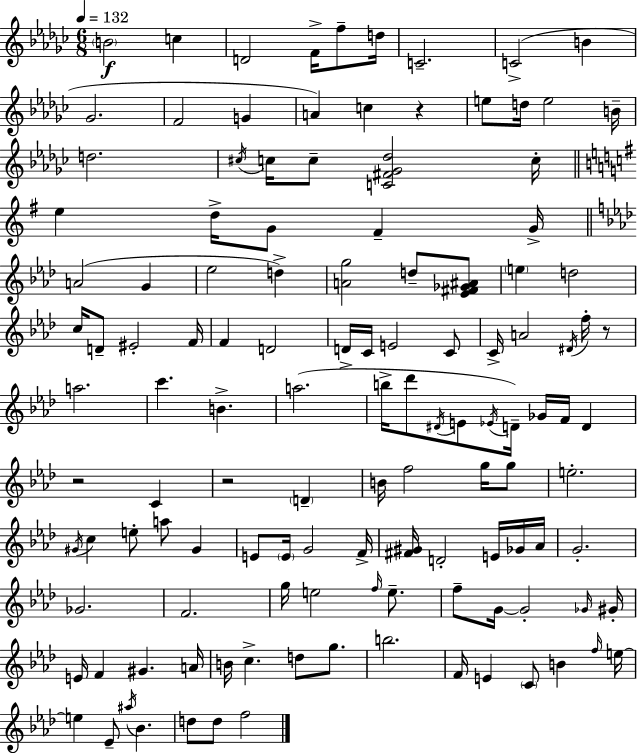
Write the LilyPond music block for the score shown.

{
  \clef treble
  \numericTimeSignature
  \time 6/8
  \key ees \minor
  \tempo 4 = 132
  \parenthesize b'2\f c''4 | d'2 f'16-> f''8-- d''16 | c'2.-- | c'2->( b'4 | \break ges'2. | f'2 g'4 | a'4) c''4 r4 | e''8 d''16 e''2 b'16-- | \break d''2. | \acciaccatura { cis''16 } c''16 c''8-- <c' fis' ges' des''>2 c''16-. | \bar "||" \break \key e \minor e''4 d''16-> g'8 fis'4-- g'16-> | \bar "||" \break \key f \minor a'2( g'4 | ees''2 d''4->) | <a' g''>2 d''8-- <ees' fis' ges' ais'>8 | \parenthesize e''4 d''2 | \break c''16 d'8-- eis'2-. f'16 | f'4 d'2 | d'16-> c'16 e'2 c'8 | c'16-> a'2 \acciaccatura { dis'16 } f''16-. r8 | \break a''2. | c'''4. b'4.-> | a''2.( | b''16-> des'''8 \acciaccatura { dis'16 } e'8 \acciaccatura { ees'16 }) d'16-- ges'16 f'16 d'4 | \break r2 c'4 | r2 \parenthesize d'4-- | b'16 f''2 g''16 g''8 | e''2.-. | \break \acciaccatura { gis'16 } c''4 e''8-. a''8 gis'4 | e'8 \parenthesize e'16 g'2 f'16-> | <fis' gis'>16 d'2-. e'16 ges'16 aes'16 | g'2.-. | \break ges'2. | f'2. | g''16 e''2 \grace { f''16 } e''8.-- | f''8-- g'16~ g'2-. \grace { ges'16 } gis'16-. | \break e'16 f'4 gis'4. a'16 | b'16 c''4.-> d''8 g''8. | b''2. | f'16 e'4 \parenthesize c'8 b'4 \grace { f''16 } e''16~ | \break e''4 ees'8-- \acciaccatura { ais''16 } bes'4. | d''8 d''8 f''2 | \bar "|."
}